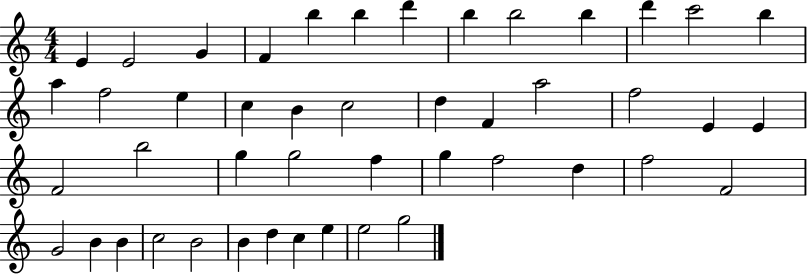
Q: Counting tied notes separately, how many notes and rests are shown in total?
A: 46